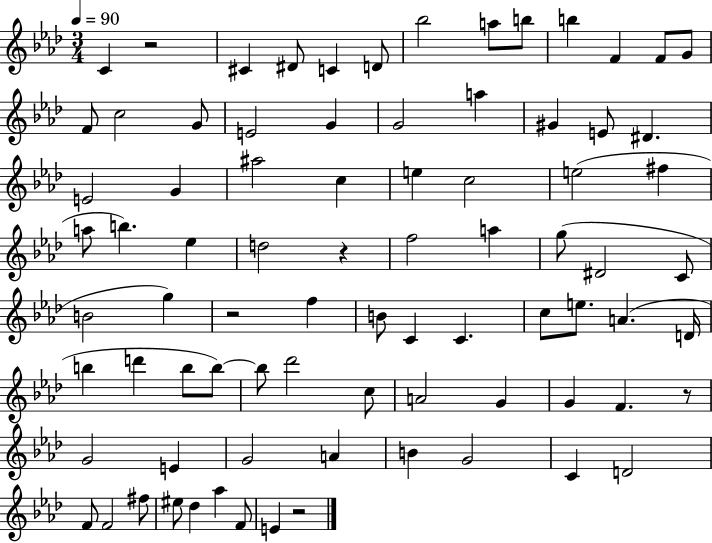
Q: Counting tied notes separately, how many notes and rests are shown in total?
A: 81